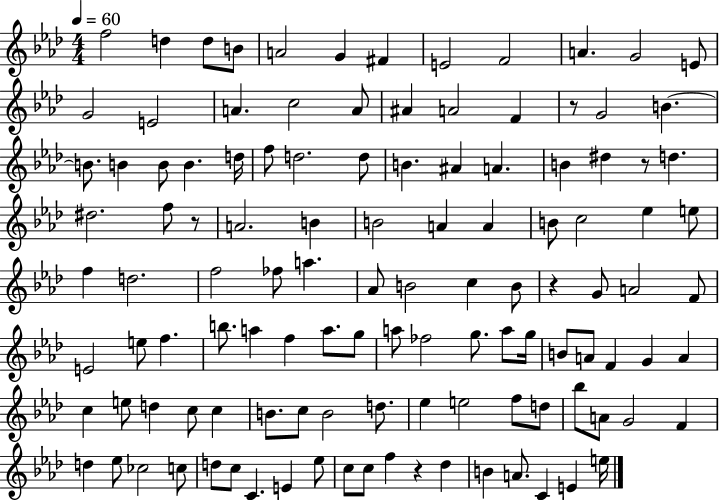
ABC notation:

X:1
T:
M:4/4
L:1/8
Q:1/4=60
K:Ab
f4 =d2 =d =B | =A4 G2 ^F2 | =E4 F4 | =A3 G4 =E |
G4 =E4 | =A3 c4 =A | ^A2 =A4 F2 | z G4 =B3- |
=B3/2 =B2 =B =B3 =d/2 | f =d6 =d | =B3 ^A2 =A3 | =B2 ^d2 z =d3 |
^d6 f z | =A6 =B2 | =B4 =A2 =A2 | =B c4 e2 =e |
f2 =d6 | f4 _f =a3 | A =B4 c2 =B | z2 G =A4 F |
=E4 =e f3 | =b3/2 =a2 f2 =a3/2 g | =a _f4 g3/2 =a g/2 | =B =A F2 G2 =A2 |
c2 =e =d2 c c2 | =B3/2 c =B4 =d3/2 | e2 =e4 f =d | b =A G4 F2 |
=d2 e _c4 =c | =d c C3 =E2 _e | c c f2 z2 d2 | =B2 =A3/2 C2 =E2 =e/2 |]